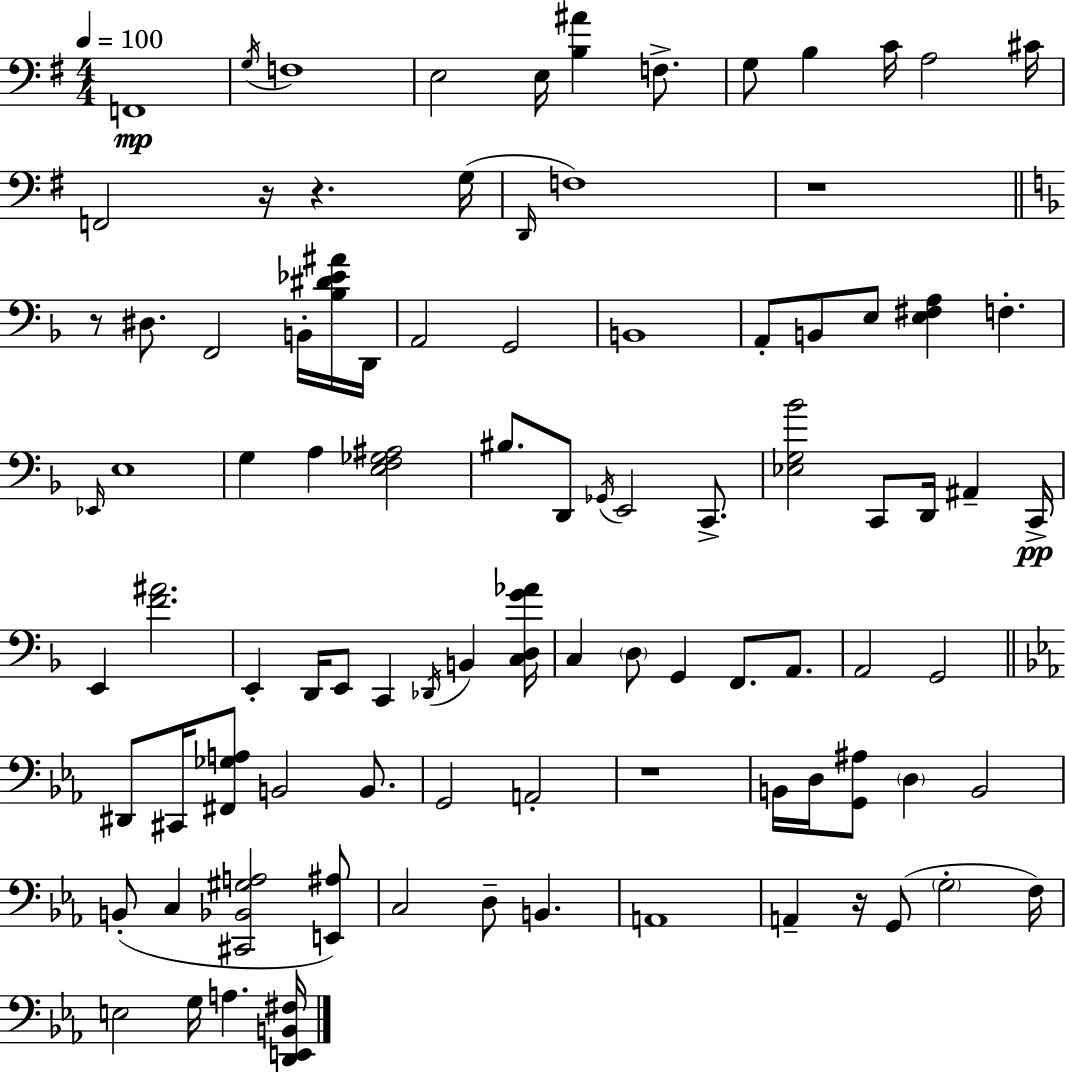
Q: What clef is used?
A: bass